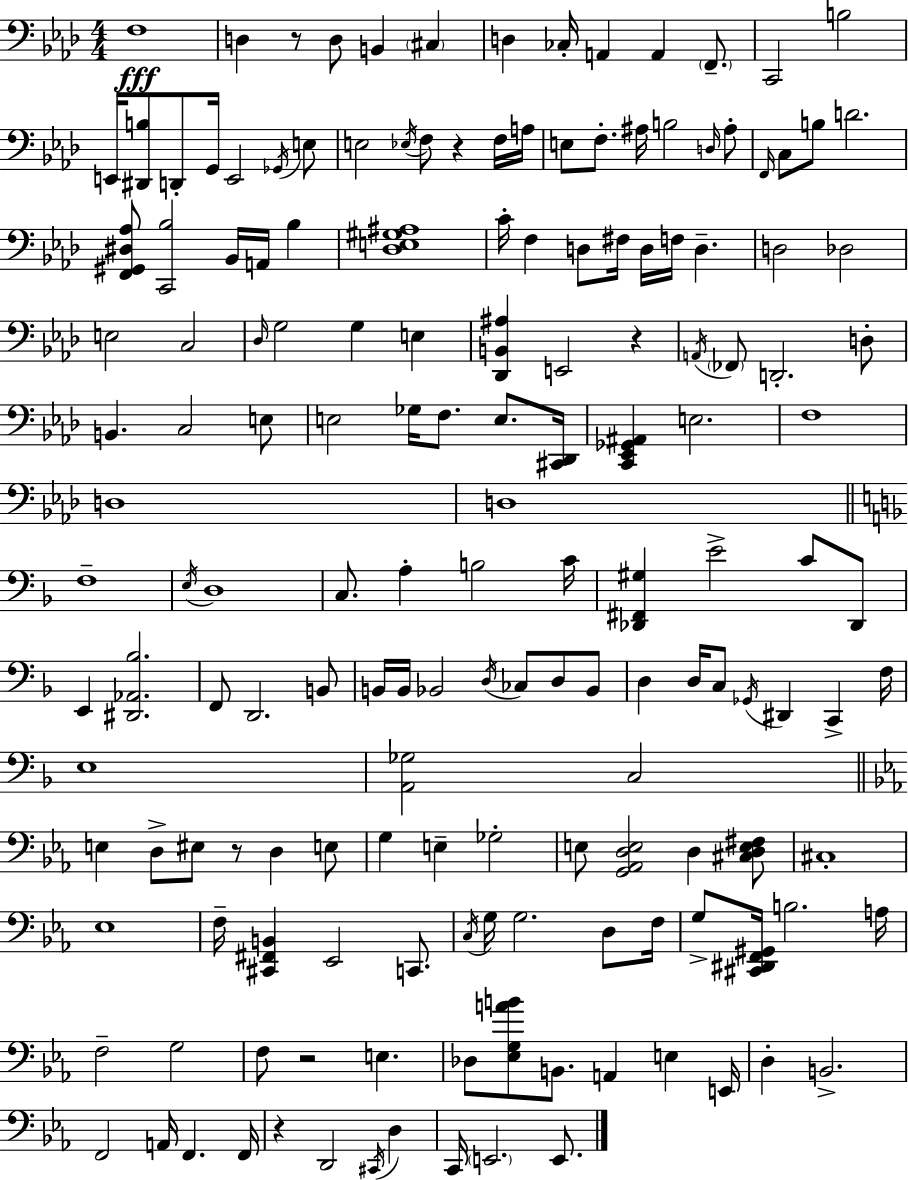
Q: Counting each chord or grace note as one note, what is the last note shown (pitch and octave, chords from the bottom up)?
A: E2